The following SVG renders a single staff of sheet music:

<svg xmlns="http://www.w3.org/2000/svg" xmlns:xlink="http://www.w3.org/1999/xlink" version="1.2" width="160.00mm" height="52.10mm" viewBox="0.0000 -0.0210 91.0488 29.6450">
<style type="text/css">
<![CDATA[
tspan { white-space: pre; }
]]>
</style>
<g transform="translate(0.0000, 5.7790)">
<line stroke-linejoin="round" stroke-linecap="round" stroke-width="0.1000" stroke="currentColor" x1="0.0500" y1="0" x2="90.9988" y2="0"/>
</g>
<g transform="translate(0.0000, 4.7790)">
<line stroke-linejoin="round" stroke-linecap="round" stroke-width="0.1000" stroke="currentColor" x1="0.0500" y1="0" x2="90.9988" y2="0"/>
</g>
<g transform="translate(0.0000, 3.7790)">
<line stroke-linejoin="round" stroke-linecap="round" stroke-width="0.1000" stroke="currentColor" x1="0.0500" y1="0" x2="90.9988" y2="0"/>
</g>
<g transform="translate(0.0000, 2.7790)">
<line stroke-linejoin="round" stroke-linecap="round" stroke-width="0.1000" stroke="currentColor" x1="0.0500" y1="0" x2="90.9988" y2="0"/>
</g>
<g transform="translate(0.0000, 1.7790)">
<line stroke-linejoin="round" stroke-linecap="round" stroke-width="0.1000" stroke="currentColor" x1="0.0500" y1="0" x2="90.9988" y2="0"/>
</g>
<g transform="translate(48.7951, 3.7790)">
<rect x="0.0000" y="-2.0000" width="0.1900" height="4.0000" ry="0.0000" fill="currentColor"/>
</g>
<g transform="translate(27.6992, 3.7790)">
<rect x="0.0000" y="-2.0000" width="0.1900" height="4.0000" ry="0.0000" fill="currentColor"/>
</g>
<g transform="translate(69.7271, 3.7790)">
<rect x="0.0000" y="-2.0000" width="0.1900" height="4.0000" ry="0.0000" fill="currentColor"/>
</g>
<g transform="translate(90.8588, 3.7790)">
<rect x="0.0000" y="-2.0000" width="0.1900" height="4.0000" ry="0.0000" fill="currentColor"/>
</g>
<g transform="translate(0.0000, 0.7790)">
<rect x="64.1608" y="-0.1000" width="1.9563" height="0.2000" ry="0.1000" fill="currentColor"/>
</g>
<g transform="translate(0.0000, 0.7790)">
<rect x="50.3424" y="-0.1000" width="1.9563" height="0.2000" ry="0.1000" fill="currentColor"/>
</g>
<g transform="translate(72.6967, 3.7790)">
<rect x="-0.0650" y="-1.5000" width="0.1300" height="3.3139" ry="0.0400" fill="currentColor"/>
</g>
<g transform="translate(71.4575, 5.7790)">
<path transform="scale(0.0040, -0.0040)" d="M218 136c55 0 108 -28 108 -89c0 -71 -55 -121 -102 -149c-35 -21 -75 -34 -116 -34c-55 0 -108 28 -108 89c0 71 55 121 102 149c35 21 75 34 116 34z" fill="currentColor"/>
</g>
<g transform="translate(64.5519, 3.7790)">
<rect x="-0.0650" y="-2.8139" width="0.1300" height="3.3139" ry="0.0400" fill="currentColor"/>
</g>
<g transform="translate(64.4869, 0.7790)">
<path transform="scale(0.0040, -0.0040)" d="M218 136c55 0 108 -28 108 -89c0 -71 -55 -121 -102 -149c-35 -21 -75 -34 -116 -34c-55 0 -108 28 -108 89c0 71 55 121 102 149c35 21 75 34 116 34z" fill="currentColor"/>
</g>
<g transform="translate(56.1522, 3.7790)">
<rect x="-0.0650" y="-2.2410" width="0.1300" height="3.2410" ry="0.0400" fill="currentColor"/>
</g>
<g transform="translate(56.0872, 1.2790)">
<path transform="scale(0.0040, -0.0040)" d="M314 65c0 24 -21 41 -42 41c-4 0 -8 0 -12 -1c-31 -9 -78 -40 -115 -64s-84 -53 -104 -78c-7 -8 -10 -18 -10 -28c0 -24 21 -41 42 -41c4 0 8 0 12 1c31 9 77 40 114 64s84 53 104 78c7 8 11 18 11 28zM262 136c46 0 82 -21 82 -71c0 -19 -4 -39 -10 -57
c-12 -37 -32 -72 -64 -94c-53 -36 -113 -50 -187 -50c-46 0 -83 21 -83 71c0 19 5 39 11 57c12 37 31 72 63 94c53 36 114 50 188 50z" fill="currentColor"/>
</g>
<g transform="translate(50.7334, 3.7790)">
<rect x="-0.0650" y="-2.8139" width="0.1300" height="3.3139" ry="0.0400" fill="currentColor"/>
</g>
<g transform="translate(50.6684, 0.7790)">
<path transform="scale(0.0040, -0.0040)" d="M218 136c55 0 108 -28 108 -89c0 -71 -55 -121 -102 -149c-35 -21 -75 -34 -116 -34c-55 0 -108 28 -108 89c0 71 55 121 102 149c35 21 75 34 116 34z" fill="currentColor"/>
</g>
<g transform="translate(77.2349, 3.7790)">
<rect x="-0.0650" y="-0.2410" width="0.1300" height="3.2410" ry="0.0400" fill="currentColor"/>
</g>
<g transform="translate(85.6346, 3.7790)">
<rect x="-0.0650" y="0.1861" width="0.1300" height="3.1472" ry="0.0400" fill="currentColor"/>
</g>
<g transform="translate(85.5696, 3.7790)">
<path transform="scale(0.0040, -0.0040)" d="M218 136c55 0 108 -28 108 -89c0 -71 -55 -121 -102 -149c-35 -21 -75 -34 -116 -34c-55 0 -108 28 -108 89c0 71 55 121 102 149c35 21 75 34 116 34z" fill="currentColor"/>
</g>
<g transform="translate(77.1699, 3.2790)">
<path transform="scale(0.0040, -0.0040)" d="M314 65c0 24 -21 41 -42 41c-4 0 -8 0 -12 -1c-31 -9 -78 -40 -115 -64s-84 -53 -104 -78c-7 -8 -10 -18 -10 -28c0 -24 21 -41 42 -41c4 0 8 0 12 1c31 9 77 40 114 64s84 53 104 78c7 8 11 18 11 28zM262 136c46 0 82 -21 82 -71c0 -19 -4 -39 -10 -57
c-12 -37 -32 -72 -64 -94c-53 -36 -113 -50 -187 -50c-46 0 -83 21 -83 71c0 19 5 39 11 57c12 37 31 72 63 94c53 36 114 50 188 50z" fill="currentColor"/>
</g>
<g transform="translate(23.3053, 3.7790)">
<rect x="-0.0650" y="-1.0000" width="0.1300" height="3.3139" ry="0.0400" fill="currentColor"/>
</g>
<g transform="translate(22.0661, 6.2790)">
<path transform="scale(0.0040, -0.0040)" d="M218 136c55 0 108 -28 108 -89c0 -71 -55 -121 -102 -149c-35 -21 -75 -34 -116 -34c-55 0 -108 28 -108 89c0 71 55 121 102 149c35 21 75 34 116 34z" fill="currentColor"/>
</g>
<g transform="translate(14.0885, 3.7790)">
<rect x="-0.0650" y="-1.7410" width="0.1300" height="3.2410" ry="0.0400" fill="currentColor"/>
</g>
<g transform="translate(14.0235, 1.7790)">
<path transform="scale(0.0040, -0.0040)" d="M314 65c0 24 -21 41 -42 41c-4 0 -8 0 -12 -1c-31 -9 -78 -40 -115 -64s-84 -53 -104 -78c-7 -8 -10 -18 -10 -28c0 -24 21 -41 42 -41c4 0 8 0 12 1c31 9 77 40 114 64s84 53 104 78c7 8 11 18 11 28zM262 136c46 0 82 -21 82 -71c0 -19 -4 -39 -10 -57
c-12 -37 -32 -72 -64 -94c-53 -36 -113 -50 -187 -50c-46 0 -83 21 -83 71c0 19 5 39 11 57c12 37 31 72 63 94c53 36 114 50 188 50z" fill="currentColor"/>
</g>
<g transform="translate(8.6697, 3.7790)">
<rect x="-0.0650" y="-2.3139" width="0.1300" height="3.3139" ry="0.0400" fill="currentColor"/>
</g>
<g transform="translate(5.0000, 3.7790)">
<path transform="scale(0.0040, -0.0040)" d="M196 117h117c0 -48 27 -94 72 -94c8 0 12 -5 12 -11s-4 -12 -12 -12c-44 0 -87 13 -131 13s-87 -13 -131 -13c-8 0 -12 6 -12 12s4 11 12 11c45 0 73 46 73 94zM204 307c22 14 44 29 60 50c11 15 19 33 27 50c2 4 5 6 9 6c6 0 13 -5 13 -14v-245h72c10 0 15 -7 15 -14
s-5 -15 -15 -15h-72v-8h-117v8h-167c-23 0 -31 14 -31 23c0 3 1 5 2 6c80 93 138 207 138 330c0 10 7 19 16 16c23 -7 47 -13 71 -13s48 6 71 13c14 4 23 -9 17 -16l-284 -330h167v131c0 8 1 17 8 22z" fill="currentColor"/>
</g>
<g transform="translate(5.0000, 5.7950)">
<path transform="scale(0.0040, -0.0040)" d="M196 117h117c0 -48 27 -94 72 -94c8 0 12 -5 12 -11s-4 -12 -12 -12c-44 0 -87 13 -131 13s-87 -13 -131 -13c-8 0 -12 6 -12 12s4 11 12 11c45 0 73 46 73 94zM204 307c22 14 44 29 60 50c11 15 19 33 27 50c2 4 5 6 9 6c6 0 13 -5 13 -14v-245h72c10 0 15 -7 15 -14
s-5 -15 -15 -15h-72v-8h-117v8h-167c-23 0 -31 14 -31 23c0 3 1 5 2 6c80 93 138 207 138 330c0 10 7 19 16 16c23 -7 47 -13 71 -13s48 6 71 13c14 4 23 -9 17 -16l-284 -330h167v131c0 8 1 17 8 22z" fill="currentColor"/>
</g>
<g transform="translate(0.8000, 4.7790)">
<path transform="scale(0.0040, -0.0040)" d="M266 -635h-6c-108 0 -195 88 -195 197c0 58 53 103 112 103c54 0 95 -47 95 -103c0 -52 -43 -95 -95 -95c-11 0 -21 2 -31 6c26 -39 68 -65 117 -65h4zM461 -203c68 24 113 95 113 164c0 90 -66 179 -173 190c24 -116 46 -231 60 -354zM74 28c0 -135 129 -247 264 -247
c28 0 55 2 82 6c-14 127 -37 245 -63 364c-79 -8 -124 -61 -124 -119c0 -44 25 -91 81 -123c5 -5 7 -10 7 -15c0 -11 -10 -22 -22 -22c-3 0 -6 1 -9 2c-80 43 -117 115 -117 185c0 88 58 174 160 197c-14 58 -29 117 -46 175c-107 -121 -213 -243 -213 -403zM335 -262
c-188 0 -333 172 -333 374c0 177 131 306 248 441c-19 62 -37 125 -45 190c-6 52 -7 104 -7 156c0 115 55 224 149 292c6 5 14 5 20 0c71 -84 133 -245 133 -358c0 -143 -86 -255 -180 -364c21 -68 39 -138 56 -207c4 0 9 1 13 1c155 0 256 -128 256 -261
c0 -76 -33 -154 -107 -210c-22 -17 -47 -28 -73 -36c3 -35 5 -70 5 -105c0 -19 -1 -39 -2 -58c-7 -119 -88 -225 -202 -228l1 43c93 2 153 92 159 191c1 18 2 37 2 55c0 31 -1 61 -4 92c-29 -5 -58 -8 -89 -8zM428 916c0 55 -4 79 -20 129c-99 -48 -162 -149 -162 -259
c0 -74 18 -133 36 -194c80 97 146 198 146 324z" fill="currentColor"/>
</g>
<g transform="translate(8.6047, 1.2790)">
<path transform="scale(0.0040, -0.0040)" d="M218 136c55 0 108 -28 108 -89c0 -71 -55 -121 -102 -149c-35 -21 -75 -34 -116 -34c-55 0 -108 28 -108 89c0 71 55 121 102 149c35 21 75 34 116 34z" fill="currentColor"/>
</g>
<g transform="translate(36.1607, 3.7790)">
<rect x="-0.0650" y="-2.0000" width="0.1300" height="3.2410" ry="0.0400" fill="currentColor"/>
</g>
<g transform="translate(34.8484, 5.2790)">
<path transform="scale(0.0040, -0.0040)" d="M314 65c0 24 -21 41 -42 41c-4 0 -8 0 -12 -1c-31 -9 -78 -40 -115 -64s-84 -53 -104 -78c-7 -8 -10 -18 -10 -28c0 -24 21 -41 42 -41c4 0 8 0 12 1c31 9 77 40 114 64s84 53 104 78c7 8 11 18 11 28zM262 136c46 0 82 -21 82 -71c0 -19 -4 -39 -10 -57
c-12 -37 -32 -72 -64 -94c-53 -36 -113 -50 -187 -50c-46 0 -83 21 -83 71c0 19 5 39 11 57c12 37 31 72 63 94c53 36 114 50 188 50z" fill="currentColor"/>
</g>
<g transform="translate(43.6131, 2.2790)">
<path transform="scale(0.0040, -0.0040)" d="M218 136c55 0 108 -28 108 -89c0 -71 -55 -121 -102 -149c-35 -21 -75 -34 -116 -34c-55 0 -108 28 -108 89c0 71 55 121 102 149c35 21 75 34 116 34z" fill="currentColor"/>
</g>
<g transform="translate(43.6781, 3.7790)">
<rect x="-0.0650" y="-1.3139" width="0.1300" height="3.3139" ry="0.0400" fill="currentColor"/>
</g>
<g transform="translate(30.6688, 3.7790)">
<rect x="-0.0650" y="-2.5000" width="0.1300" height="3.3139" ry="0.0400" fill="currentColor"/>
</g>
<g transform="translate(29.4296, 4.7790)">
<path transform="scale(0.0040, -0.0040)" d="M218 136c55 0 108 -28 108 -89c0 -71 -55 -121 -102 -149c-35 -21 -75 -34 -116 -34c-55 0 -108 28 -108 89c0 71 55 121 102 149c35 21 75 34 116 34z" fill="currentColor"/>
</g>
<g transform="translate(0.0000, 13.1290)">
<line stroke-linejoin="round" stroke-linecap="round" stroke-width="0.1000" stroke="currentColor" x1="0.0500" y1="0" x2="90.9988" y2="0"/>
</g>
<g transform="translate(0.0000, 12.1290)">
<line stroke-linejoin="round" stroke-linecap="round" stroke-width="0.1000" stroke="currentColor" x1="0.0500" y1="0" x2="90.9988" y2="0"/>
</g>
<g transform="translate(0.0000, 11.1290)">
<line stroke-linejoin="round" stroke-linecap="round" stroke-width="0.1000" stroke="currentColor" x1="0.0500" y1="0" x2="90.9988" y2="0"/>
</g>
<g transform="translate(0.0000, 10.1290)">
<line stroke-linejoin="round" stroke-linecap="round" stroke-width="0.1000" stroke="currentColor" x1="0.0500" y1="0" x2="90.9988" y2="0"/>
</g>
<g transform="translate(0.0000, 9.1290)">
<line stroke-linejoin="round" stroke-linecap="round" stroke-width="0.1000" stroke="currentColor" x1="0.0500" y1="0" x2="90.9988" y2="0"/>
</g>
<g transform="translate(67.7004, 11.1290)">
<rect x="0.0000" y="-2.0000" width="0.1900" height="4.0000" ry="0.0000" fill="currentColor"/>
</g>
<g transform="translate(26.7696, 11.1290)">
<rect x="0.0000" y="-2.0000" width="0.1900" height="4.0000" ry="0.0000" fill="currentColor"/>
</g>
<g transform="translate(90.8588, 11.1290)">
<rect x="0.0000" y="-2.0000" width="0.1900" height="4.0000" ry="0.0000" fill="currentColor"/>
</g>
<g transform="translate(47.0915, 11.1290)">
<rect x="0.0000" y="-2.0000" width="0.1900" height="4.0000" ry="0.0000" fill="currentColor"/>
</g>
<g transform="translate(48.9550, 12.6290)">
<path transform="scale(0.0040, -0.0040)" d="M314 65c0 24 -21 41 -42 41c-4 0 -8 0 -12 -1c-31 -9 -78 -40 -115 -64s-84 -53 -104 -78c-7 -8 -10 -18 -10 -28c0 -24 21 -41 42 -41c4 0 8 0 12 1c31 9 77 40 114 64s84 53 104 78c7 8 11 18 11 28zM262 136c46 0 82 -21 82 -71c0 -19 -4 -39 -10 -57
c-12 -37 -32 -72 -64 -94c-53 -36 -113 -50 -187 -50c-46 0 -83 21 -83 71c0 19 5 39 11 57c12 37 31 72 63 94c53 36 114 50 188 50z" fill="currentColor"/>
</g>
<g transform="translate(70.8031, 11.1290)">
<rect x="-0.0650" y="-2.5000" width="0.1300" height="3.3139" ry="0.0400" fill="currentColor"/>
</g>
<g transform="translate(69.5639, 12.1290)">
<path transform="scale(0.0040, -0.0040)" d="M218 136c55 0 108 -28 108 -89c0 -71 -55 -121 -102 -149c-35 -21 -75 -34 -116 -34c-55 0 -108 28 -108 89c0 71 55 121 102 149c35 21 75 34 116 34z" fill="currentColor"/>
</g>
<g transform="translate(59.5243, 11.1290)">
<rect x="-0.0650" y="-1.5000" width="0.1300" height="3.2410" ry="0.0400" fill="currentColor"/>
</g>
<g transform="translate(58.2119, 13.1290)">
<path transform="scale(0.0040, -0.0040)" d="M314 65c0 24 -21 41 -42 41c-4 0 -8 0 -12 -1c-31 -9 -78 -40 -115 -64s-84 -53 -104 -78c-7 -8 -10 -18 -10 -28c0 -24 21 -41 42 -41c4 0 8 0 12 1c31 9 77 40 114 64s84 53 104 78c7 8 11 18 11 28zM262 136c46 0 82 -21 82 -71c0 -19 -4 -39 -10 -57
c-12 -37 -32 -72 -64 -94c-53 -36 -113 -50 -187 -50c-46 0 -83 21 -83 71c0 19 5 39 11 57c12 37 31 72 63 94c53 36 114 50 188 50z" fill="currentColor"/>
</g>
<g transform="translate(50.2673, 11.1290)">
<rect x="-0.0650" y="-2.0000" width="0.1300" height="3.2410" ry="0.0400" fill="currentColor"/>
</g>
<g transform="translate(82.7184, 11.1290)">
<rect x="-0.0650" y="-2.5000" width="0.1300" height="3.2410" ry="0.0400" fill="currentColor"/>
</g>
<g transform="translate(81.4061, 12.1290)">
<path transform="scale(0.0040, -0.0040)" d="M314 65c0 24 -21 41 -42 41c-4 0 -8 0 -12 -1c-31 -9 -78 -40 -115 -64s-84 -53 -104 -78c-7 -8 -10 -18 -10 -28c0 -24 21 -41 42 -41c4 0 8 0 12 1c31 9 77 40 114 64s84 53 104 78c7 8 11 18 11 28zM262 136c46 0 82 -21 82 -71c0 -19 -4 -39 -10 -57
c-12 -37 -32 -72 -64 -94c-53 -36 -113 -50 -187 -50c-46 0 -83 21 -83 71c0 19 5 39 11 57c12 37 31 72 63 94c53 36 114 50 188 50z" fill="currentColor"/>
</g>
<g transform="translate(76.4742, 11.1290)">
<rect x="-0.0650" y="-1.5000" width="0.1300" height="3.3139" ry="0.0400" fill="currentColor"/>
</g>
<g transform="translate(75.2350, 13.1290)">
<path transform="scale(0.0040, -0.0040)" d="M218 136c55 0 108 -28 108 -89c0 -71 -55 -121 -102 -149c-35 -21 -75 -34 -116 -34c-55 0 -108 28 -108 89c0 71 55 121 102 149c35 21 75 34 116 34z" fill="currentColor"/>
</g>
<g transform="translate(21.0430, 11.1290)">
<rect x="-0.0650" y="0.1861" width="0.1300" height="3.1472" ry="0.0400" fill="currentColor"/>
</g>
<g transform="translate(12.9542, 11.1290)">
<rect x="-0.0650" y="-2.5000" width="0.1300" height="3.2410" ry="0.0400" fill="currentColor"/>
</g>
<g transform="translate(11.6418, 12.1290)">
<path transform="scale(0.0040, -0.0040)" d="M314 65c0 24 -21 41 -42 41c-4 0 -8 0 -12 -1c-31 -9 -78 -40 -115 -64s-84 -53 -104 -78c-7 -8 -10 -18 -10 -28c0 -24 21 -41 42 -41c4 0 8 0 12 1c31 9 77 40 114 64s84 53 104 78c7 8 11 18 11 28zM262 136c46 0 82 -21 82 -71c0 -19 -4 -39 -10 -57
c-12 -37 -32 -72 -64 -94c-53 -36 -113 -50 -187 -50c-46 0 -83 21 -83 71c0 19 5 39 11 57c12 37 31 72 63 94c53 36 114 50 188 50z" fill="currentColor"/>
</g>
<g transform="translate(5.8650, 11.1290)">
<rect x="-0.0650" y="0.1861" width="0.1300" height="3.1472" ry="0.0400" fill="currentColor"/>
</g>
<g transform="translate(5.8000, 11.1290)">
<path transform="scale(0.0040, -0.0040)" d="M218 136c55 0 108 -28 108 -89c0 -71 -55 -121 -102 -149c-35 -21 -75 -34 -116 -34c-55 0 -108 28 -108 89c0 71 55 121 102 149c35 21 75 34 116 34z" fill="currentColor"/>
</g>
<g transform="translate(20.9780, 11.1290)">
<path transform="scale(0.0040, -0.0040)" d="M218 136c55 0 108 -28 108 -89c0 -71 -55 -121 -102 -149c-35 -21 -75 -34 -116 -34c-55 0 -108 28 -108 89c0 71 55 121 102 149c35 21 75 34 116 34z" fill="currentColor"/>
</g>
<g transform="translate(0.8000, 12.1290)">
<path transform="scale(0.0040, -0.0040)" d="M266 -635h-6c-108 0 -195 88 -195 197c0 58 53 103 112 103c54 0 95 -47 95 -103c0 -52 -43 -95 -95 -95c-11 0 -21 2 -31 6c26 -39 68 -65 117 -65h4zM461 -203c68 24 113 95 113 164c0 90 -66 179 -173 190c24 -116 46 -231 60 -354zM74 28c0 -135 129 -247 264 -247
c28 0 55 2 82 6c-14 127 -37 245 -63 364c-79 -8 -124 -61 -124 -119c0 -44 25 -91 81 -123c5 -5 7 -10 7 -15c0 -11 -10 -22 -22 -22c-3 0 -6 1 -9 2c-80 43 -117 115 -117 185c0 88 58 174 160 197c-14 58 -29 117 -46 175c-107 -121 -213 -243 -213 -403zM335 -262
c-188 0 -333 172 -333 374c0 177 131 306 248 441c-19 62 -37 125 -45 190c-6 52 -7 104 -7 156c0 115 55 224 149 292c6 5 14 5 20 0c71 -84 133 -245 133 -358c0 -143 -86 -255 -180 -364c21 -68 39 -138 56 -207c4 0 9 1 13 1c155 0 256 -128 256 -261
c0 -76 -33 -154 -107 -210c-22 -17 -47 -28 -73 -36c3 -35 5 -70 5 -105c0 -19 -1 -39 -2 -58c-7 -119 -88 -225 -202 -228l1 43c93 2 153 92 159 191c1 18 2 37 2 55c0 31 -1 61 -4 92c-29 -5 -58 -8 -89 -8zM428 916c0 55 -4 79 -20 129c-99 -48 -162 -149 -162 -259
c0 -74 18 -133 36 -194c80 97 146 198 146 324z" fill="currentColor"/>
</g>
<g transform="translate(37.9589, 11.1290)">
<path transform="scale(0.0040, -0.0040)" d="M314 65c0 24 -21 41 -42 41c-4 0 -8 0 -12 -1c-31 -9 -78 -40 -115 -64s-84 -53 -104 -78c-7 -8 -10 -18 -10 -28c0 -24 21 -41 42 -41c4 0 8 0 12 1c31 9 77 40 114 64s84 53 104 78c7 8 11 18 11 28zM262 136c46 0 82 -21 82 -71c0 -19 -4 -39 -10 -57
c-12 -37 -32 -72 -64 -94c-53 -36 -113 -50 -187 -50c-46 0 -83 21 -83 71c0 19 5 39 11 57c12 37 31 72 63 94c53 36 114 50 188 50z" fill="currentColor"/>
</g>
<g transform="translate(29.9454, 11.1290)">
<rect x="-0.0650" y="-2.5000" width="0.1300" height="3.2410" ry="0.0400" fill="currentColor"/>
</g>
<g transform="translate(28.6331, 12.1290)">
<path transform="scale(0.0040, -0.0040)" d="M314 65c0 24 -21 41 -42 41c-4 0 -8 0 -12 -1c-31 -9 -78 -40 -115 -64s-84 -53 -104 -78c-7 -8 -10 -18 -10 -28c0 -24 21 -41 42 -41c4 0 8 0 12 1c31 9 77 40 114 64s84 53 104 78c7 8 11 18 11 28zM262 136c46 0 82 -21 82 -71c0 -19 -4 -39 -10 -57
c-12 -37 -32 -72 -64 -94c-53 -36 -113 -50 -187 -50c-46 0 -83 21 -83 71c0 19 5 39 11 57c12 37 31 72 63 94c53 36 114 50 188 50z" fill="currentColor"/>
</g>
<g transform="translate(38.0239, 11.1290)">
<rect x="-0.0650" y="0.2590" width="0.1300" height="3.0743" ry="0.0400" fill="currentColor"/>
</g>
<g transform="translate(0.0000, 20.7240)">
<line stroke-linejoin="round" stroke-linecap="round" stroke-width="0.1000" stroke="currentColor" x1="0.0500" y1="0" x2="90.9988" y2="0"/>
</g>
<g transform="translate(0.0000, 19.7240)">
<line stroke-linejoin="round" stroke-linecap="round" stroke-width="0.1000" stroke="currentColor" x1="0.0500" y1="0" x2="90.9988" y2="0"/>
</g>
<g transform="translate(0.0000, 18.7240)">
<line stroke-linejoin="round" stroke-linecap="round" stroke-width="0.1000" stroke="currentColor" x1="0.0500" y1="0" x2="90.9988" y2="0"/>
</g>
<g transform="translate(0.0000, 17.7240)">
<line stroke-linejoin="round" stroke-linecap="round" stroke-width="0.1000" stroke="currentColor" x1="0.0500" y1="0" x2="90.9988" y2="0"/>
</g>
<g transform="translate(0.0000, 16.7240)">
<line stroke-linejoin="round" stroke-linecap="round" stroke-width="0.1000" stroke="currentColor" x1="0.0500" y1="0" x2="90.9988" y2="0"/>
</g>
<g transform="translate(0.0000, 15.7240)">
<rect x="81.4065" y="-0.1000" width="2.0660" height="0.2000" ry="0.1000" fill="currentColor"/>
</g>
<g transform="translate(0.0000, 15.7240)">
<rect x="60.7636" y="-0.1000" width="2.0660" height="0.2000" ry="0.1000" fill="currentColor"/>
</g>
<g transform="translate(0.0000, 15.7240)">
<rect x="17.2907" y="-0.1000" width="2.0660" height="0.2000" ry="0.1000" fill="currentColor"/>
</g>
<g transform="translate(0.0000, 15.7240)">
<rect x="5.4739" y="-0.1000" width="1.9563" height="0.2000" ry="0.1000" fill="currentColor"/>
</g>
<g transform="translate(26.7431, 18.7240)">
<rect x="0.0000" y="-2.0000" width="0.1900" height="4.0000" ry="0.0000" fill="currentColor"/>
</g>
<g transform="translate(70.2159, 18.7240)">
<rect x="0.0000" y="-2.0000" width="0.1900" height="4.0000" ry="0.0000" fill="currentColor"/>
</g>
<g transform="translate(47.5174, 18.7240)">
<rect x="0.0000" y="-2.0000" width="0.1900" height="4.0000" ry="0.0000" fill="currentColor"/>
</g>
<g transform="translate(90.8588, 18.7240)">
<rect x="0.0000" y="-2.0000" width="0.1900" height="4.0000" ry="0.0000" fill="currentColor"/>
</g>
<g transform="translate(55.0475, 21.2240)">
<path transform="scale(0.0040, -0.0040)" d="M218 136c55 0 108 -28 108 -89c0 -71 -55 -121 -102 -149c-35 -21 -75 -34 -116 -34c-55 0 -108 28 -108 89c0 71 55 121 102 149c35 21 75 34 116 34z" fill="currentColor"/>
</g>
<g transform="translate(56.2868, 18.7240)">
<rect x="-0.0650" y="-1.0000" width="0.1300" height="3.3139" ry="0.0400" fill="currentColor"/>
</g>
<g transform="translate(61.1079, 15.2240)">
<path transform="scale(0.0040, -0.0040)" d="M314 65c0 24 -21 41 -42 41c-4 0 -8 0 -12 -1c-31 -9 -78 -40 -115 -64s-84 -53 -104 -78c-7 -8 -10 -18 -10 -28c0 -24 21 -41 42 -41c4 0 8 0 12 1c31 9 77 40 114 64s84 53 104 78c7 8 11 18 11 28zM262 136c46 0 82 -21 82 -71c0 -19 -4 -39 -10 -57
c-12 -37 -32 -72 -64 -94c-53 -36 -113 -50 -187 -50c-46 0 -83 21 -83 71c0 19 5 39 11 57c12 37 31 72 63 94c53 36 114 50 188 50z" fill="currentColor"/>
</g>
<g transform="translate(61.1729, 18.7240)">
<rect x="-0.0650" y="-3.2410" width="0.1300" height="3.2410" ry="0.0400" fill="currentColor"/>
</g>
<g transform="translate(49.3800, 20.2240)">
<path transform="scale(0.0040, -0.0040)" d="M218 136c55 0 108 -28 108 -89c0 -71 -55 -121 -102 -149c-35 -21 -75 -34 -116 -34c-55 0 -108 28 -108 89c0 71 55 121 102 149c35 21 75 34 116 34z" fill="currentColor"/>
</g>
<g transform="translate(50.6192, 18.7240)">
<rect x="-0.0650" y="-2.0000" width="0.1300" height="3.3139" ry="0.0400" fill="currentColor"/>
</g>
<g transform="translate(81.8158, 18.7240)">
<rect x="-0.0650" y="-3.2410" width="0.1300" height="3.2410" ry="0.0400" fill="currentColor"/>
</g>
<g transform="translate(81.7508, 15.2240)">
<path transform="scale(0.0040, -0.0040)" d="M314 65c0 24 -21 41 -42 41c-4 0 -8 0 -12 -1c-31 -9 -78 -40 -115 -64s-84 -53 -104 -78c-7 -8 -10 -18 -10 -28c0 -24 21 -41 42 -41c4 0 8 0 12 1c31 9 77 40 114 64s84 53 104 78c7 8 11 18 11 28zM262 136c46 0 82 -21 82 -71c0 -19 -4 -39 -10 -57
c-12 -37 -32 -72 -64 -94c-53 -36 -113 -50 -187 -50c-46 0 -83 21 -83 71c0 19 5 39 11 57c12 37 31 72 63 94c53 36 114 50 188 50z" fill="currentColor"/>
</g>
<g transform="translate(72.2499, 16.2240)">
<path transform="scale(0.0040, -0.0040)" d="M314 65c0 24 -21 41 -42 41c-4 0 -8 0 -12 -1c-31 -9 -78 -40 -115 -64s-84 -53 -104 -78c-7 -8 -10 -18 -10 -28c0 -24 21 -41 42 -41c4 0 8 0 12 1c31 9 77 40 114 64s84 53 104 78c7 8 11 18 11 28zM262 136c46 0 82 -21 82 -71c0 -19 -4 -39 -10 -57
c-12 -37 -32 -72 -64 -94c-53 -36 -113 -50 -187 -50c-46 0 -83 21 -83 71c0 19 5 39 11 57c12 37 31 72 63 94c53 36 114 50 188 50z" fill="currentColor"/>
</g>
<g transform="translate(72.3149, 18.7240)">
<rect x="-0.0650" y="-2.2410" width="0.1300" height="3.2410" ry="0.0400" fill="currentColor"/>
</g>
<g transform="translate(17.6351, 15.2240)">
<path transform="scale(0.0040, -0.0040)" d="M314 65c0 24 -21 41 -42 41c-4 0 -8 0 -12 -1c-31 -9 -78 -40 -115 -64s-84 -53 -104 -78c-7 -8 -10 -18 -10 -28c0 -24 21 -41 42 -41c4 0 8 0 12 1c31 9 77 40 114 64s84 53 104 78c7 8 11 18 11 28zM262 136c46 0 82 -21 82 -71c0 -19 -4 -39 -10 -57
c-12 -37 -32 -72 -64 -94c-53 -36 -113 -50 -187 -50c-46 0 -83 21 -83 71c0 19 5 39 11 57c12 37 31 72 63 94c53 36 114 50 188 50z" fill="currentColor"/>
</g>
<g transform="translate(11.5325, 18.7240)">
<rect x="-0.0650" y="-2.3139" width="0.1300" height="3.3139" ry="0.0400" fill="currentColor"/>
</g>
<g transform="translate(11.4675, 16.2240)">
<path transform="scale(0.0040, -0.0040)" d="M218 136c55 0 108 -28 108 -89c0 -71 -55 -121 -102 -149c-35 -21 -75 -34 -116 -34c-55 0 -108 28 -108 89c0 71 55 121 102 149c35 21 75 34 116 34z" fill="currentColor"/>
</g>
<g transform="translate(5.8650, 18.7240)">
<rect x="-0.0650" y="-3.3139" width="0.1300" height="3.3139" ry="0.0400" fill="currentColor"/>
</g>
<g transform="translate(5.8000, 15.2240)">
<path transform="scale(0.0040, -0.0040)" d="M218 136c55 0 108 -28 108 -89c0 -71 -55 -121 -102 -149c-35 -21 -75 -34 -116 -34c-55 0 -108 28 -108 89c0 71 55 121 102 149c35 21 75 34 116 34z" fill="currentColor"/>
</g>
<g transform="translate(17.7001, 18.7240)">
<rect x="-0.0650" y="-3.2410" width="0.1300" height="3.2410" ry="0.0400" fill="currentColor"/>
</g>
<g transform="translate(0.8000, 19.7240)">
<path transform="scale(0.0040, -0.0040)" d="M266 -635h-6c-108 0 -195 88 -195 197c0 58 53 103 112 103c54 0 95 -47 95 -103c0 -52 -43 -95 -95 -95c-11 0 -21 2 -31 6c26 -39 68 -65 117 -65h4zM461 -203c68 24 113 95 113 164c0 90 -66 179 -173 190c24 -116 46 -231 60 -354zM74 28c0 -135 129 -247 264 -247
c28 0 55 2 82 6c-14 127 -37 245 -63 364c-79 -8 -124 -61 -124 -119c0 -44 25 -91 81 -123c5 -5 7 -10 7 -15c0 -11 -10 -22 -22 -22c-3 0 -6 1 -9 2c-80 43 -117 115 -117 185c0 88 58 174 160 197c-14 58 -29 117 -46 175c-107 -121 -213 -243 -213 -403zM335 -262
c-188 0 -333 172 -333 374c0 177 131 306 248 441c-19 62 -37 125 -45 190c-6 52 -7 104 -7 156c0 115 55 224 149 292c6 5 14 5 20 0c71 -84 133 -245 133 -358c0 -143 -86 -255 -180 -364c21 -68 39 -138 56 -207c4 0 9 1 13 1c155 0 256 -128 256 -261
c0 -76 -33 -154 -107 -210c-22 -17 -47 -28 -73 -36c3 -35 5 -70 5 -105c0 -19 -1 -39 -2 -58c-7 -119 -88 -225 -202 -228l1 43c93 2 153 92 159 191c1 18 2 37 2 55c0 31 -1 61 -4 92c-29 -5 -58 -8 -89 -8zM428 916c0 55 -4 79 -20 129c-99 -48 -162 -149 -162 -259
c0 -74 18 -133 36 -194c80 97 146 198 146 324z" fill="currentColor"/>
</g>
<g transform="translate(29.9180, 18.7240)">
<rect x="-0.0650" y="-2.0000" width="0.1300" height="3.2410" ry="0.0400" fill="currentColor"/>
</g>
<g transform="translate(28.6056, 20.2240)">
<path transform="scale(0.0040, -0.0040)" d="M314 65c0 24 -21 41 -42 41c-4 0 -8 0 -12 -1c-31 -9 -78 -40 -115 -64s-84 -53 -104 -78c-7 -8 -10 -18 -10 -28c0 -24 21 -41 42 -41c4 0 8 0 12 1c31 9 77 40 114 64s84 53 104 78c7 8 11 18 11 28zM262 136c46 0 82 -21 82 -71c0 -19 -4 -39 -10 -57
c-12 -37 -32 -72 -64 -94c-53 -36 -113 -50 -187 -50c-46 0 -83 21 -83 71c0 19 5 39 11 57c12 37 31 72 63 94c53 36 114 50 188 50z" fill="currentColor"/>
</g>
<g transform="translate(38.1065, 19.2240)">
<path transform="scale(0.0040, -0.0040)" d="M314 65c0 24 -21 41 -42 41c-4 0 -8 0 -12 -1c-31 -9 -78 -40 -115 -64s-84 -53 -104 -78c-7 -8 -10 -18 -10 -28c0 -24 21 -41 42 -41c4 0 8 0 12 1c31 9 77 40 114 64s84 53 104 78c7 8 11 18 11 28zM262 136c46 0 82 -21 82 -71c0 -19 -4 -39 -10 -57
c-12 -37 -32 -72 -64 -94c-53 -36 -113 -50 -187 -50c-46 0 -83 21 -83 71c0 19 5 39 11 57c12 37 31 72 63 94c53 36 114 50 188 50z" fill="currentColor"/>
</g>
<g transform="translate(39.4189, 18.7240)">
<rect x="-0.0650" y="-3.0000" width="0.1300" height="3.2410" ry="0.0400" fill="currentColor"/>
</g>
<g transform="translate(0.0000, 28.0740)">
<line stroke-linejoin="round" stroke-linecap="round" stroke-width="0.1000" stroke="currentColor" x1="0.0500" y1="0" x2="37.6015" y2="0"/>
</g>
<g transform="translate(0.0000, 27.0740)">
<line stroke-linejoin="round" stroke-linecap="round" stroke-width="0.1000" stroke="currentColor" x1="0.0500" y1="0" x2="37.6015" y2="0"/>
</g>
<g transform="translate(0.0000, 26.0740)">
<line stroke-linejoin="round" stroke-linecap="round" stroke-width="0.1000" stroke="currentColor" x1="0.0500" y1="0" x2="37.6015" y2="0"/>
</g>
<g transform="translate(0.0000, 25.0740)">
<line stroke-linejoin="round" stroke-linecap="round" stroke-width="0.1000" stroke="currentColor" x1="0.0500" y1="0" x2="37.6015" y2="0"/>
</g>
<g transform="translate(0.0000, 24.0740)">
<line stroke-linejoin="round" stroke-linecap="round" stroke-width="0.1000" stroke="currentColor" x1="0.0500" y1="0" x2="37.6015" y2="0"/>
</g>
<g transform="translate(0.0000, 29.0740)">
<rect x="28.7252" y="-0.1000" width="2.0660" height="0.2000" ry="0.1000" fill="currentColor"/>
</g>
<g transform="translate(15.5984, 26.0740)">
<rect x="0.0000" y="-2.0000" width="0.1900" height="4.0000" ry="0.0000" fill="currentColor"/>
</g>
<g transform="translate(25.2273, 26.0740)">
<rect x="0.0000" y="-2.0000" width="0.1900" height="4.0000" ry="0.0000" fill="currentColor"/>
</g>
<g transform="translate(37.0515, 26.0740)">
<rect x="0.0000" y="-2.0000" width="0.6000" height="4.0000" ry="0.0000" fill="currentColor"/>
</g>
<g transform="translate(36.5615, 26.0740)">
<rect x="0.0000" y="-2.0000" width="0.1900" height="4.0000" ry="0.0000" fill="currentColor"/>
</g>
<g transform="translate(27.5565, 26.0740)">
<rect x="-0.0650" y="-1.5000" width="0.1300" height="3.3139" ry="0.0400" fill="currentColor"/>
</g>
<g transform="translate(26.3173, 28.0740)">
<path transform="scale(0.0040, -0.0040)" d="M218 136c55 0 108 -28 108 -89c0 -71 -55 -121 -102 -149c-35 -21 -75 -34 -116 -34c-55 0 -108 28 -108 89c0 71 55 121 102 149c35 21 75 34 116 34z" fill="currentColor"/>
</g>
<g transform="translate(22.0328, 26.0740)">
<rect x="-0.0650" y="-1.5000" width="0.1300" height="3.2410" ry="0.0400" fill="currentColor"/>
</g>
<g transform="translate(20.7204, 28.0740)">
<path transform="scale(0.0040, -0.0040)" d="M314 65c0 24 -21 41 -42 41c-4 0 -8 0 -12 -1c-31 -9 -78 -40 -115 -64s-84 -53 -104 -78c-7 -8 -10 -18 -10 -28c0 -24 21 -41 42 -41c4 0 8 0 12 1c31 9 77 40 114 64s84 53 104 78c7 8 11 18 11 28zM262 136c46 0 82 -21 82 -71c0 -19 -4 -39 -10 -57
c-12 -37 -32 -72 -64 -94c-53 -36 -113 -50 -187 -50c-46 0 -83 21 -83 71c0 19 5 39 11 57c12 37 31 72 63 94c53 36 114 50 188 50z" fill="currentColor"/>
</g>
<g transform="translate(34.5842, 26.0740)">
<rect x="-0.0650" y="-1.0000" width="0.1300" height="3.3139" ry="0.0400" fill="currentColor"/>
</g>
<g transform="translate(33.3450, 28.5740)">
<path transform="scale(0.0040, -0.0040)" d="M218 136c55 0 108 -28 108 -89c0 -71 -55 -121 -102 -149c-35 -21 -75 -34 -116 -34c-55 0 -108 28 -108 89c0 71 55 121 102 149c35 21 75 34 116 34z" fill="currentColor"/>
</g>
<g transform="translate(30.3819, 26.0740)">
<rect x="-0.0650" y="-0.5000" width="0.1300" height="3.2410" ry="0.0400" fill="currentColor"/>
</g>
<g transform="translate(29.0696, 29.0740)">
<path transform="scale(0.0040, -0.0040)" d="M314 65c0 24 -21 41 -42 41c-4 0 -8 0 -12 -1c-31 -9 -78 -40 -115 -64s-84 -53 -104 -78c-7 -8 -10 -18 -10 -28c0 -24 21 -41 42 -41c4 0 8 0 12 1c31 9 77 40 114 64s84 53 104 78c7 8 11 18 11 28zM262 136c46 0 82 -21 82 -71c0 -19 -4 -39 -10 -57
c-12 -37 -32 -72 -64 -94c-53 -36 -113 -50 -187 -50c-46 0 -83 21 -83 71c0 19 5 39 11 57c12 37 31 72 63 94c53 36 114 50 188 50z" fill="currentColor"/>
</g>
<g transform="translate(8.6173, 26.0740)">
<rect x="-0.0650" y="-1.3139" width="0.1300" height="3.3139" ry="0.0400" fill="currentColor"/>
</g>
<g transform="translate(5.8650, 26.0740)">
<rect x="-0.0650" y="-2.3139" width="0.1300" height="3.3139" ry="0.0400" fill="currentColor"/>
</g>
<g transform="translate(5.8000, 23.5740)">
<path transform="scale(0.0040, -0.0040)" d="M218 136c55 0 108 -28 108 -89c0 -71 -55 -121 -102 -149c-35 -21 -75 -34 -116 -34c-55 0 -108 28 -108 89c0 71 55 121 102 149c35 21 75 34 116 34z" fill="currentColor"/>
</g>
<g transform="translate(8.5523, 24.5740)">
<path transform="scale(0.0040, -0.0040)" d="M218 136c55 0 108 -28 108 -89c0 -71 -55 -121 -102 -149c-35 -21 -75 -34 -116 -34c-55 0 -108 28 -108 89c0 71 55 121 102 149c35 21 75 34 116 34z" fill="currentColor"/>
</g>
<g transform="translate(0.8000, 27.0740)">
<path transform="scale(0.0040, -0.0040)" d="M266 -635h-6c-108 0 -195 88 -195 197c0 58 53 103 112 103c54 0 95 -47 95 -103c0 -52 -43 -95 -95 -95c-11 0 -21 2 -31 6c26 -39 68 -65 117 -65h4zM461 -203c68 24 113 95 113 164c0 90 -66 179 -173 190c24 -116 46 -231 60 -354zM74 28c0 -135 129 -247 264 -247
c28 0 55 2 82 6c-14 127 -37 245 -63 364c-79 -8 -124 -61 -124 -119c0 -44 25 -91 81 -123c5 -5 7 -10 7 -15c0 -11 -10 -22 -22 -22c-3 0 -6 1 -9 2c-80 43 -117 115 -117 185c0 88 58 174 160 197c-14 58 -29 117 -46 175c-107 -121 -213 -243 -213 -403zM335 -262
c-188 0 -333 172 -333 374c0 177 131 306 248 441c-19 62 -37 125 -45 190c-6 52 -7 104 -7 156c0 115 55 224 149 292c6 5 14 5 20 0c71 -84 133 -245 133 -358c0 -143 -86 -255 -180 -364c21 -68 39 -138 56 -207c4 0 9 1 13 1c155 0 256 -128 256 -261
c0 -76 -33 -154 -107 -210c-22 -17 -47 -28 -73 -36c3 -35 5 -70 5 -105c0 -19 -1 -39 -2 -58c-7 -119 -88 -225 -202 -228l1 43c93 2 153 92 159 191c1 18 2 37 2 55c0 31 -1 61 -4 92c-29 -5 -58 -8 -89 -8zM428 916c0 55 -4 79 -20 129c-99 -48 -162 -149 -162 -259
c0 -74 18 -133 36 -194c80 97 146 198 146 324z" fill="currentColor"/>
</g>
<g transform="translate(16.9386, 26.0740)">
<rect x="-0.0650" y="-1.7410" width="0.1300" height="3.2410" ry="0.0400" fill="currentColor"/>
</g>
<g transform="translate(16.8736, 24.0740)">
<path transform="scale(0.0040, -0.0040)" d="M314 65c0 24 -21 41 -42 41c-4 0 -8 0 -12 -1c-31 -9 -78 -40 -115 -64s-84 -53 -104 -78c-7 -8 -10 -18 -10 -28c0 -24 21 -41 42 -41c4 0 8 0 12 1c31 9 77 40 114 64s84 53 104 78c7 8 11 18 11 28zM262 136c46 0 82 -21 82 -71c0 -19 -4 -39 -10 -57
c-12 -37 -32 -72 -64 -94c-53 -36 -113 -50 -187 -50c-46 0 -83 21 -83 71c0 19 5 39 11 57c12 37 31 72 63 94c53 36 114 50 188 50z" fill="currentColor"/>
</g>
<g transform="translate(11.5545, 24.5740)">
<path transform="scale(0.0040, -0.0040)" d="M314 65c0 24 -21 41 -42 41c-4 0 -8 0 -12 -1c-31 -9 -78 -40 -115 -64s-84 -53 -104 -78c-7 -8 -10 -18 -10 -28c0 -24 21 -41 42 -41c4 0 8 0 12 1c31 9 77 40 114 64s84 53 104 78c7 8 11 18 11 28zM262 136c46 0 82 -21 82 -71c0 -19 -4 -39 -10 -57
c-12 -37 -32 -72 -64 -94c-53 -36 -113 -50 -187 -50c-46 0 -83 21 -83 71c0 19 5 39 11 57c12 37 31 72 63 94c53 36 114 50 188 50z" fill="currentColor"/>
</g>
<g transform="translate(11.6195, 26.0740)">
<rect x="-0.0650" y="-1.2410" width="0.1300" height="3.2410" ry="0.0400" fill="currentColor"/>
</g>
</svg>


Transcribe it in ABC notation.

X:1
T:
M:4/4
L:1/8
K:C
g2 f4 D2 | G2 F4 e2 | a2 g4 a2 | E2 c4 B2 |
B2 G4 B2 | G4 B4 | F4 E4 | G2 E2 G4 |
b2 g2 b4 | F4 A4 | F2 D2 b4 | g4 b4 |
g2 e2 e4 | f4 E4 | E2 C4 D2 |]